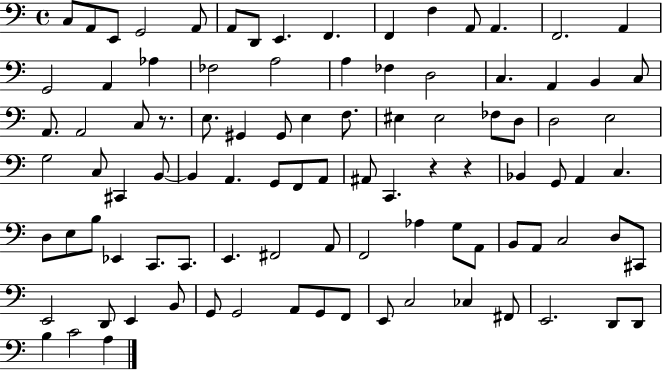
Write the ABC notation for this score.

X:1
T:
M:C
L:1/8
K:C clef=bass
C, A,, E,, G,,4 A,, | A,, D,, E,,3 F,,3 | F,,2 F,2 A,, A,,3 | F,,6 A,,2 |
G,,4 A,,2 _A,2 | _F,4 A,4 | A,2 _F,2 D,4 | C,3 A,,2 B,,2 C, |
A,,3/2 A,,4 C, z3/2 | E,3/2 ^G,,2 ^G,, E,2 F,3/2 | ^E,2 ^E,4 _F, D, | D,4 E,4 |
G,4 C, ^C,,2 B,,- | B,,2 A,,3 G,, F,, A,, | ^A,, C,,3 z2 z2 | _B,,2 G,, A,,2 C,3 |
D, E, B, _E,,2 C,,3/2 C,,3/2 | E,,3 ^F,,4 A,, | F,,4 _A,2 G, =A,, | B,, A,, C,4 D, ^C,, |
E,,4 D,, E,,2 B,, | G,, G,,4 A,, G,, F,, | E,, C,4 _C,2 ^F,, | E,,6 D,, D,, |
B,2 C4 A,2 |]